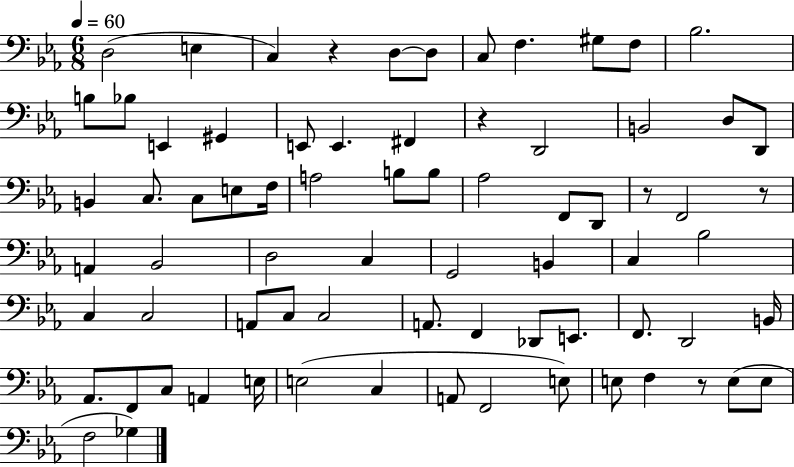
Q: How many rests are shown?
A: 5